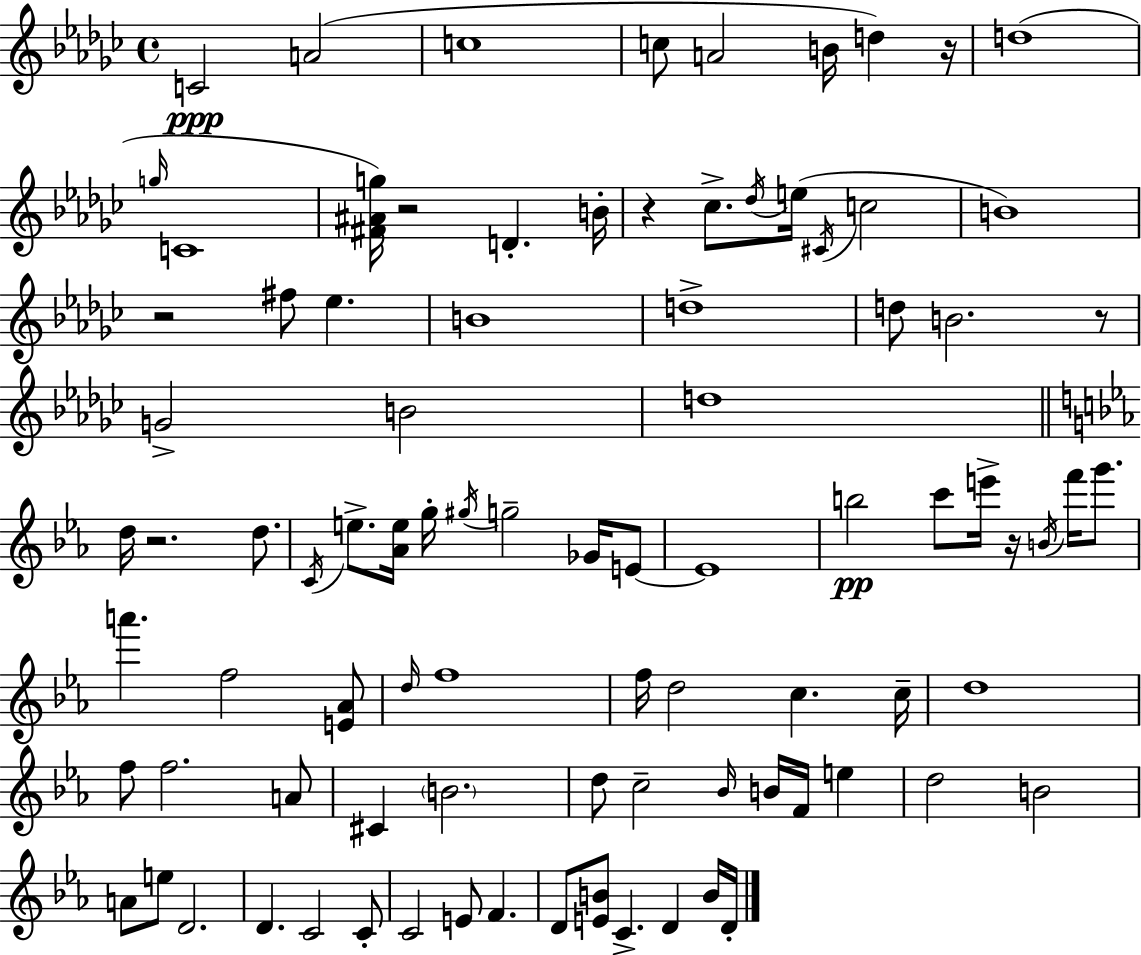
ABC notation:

X:1
T:
M:C
L:1/8
K:Ebm
!ppp!=C4 (=A4 | =c8 | =c =A4 =B/2 =d2) z/2 | (=d8 |
{=g/2} =C8 | [^F^A=g]/2) z4 .=D3 .=B/2 | z2 !accent!c3/2 {/d/2} (=e/2 {/^C/2} =c4 | =B8) |
z4 ^f e3 | =B8 | !accent!=d8 | =d =B6 z |
!accent!=G4 =B4 | =d8 ||
K:Eb
d/2 z6 d3/2 | {/C/2} !accent!=e3/2 [A=e]/2 .g/2 {/^g/2} !tenuto!=g4 _G/2 =E- | =E8 | !pp!=b4 c' !accent!=e'/2 z/2 {/=B/2} f'/2 g'3/2 |
=a'3 f4 [=E_A] | {d/2} f8 | f/2 d4 c3 !tenuto!c/2 | d8 |
f f6 =A | ^C2 =B6 | d !tenuto!c4 {B/2} =B/2 F/2 =e2 | d4 =B4 |
=A =e D6 | D3 C4 .C | C4 =E F3 | D [=E=B] !accent!C3 D2 =B/2 .D/2 |]